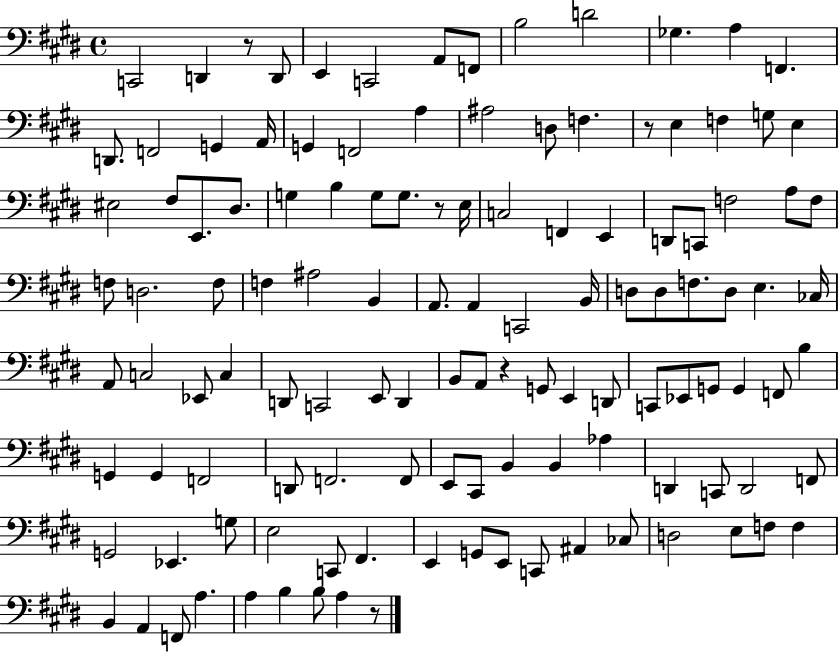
{
  \clef bass
  \time 4/4
  \defaultTimeSignature
  \key e \major
  c,2 d,4 r8 d,8 | e,4 c,2 a,8 f,8 | b2 d'2 | ges4. a4 f,4. | \break d,8. f,2 g,4 a,16 | g,4 f,2 a4 | ais2 d8 f4. | r8 e4 f4 g8 e4 | \break eis2 fis8 e,8. dis8. | g4 b4 g8 g8. r8 e16 | c2 f,4 e,4 | d,8 c,8 f2 a8 f8 | \break f8 d2. f8 | f4 ais2 b,4 | a,8. a,4 c,2 b,16 | d8 d8 f8. d8 e4. ces16 | \break a,8 c2 ees,8 c4 | d,8 c,2 e,8 d,4 | b,8 a,8 r4 g,8 e,4 d,8 | c,8 ees,8 g,8 g,4 f,8 b4 | \break g,4 g,4 f,2 | d,8 f,2. f,8 | e,8 cis,8 b,4 b,4 aes4 | d,4 c,8 d,2 f,8 | \break g,2 ees,4. g8 | e2 c,8 fis,4. | e,4 g,8 e,8 c,8 ais,4 ces8 | d2 e8 f8 f4 | \break b,4 a,4 f,8 a4. | a4 b4 b8 a4 r8 | \bar "|."
}